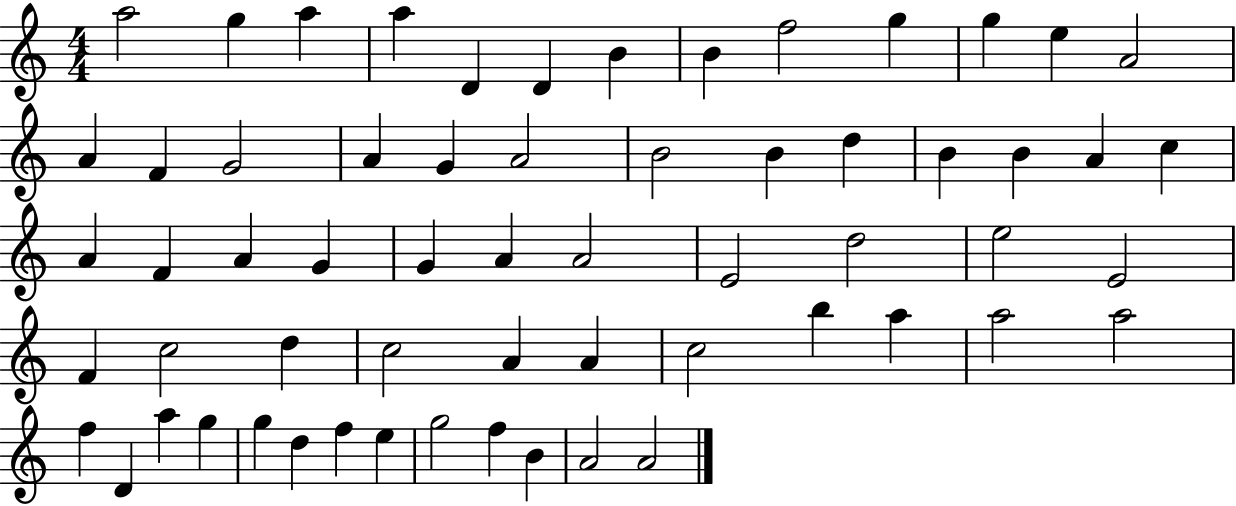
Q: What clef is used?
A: treble